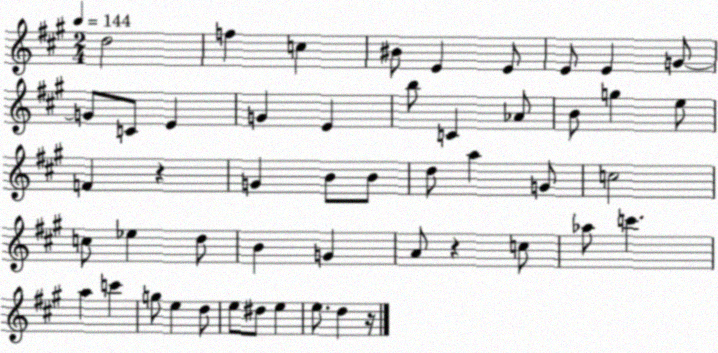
X:1
T:
M:2/4
L:1/8
Q:1/4=144
K:A
d4 | =f2 =c2 | ^B E2 E | E E2 =G- |
=G =C E2 | =G2 E2 | b =C2 _A | B =g2 e |
=F2 z2 | =G2 B B | d a2 =G | =c4 |
=c _e2 d | B2 =G2 | A z2 =c | _a =c'3 |
a2 =c'2 | =g e2 d | e ^d e2 | e3/2 d2 z/2 |]